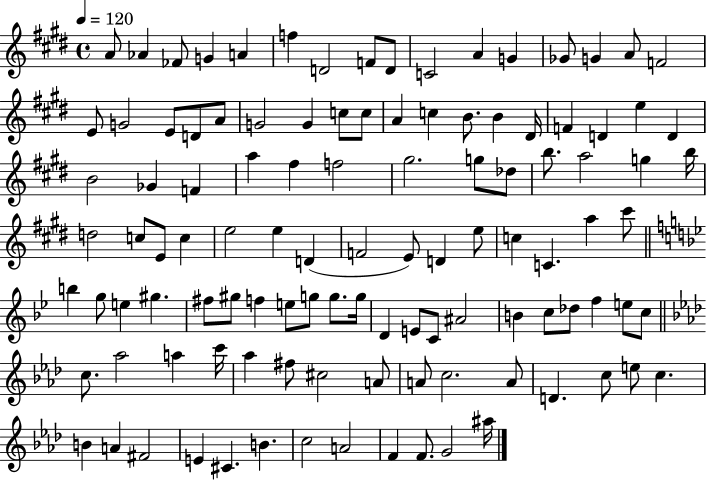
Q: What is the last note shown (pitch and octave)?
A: A#5